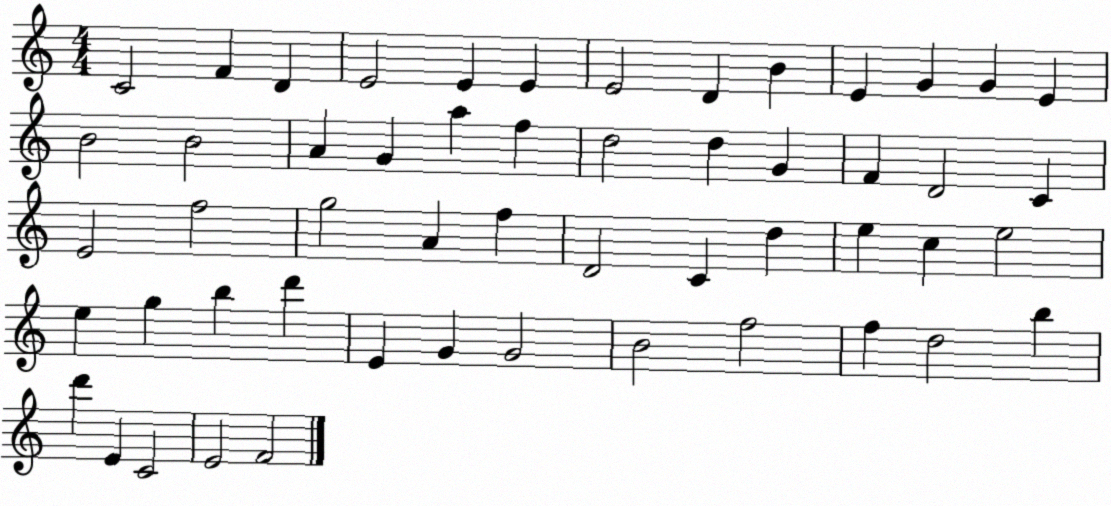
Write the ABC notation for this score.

X:1
T:
M:4/4
L:1/8
K:C
C4 F2 D2 | E4 E2 E2 | E4 D2 B2 | E2 G2 G2 E2 |
B4 B4 | A2 G2 a2 f2 | d4 d2 G2 | F2 D4 C2 |
E4 f4 | g4 A2 f2 | D4 C2 d2 | e2 c2 e4 |
e2 g2 b2 d'2 | E2 G2 G4 | B4 f4 | f2 d4 b2 |
d'2 E2 C4 | E4 F4 |]